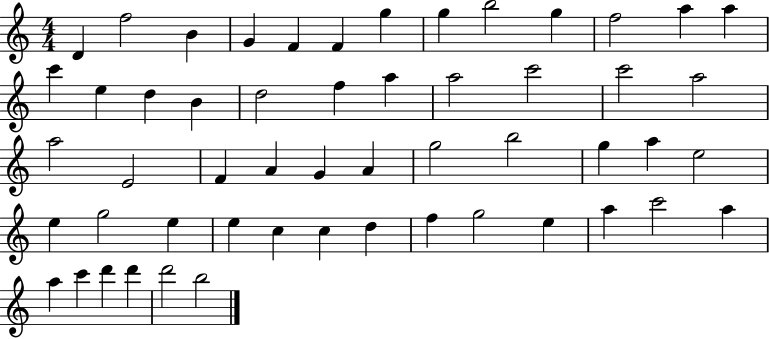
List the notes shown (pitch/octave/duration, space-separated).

D4/q F5/h B4/q G4/q F4/q F4/q G5/q G5/q B5/h G5/q F5/h A5/q A5/q C6/q E5/q D5/q B4/q D5/h F5/q A5/q A5/h C6/h C6/h A5/h A5/h E4/h F4/q A4/q G4/q A4/q G5/h B5/h G5/q A5/q E5/h E5/q G5/h E5/q E5/q C5/q C5/q D5/q F5/q G5/h E5/q A5/q C6/h A5/q A5/q C6/q D6/q D6/q D6/h B5/h